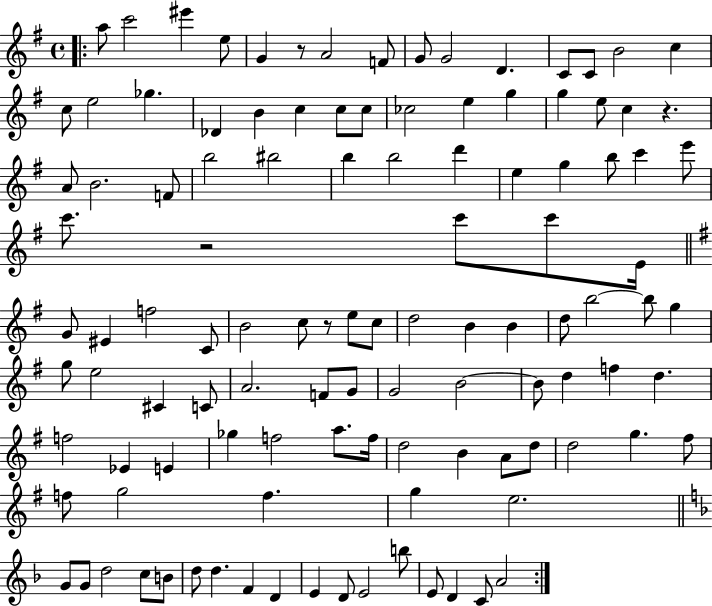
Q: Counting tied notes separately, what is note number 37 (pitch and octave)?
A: E5